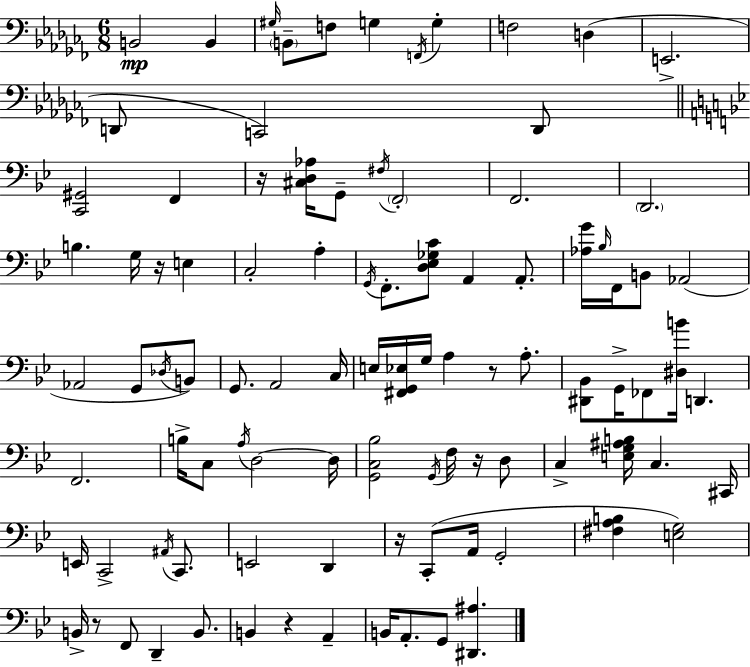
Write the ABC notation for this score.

X:1
T:
M:6/8
L:1/8
K:Abm clef=bass
!mp!=B,,4 =B,,2 | {^G,/2} !tenuto!=B,, =F, =G,2 {/=F,,/2} .=G,2 | =F,4 (=D,2 | !accent!=E,,6 |
=D,, =C,,4) =D,, ||
K:Gm clef=bass
[C,,^G,,]4 F,,2 | z/2 [^C,D,_A,]/2 !tenuto!G,, {/^F,/2} .=F,,4 | F,,6 | D,,6 |
=B,3 G,/2 z/2 =E,2 | .C,4 .A,2 | {/G,,/2} .F,,3/2 [D,E,_G,C] A,,2 .A,,3/2 | [_A,G]/2 {B,/2} F,,/2 =B,, (_A,,4 |
_A,,4 G,, {/_D,/2} =B,,) | G,,3/2 A,,4 C,/2 | =E,/2 [^F,,G,,_E,]/2 G,/2 A,2 z .A,3/2 | [^D,,B,,] !accent!G,,/2 _F,, [^D,=B]/2 =D,,3 |
F,,6 | !accent!=B,/2 C, {/A,/2} D,4- D,/2 | [G,,C,B,]4 {/G,,/2} F,/2 z/2 D, | !accent!C,2 [=E,G,^A,=B,]/2 C,3 ^C,,/2 |
=E,,/2 !accent!C,,4 {/^A,,/2} C,,3/2 | =E,,4 D,,2 | z/2 (.C,, A,,/2 .G,,4 | [^F,A,=B,]2 [=E,G,]4) |
!accent!=B,,/2 z F,, !tenuto!D,,2 =B,,3/2 | =B,,2 z2 !tenuto!A,,2 | =B,,/2 .A,,3/2 G,, [^D,,^A,]3 |]